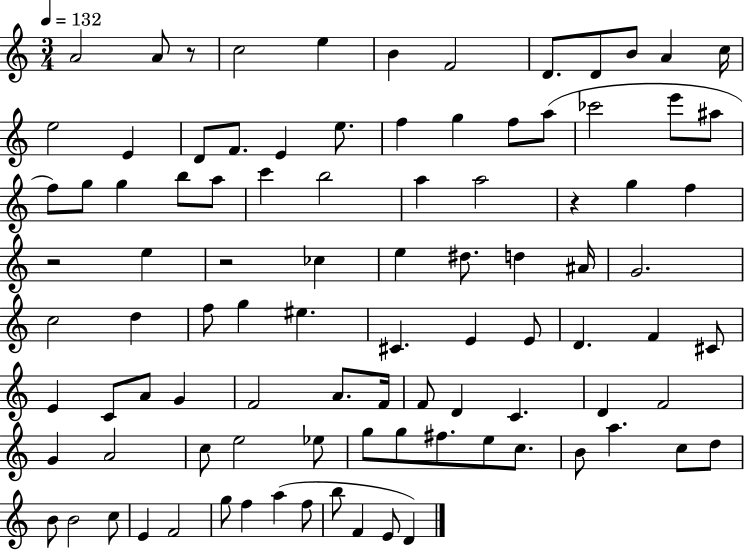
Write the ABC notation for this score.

X:1
T:
M:3/4
L:1/8
Q:1/4=132
K:C
A4 A z | c4 e2 | B2 F4 | D3/2 D B A2 c/2 |
e4 E2 | D F3/2 E2 e3/2 | f2 g2 f (a | _c'4 e' ^a |
f) g g2 b a | c'2 b4 | a2 a4 | z2 g2 f2 |
z4 e2 | z4 _c2 | e2 ^d3/2 =d2 ^A/2 | G6 |
c4 d2 | f g2 ^e3 | ^C3 E2 E | D3 F2 ^C |
E2 C A G2 | F4 A3/2 F/2 | F D2 C3 | D2 F4 |
G2 A4 | c e4 _e | g g ^f3/2 e c3/2 | B a3 c d |
B B4 c | E2 F4 | g f2 (a2 f | b F2 E D2) |]